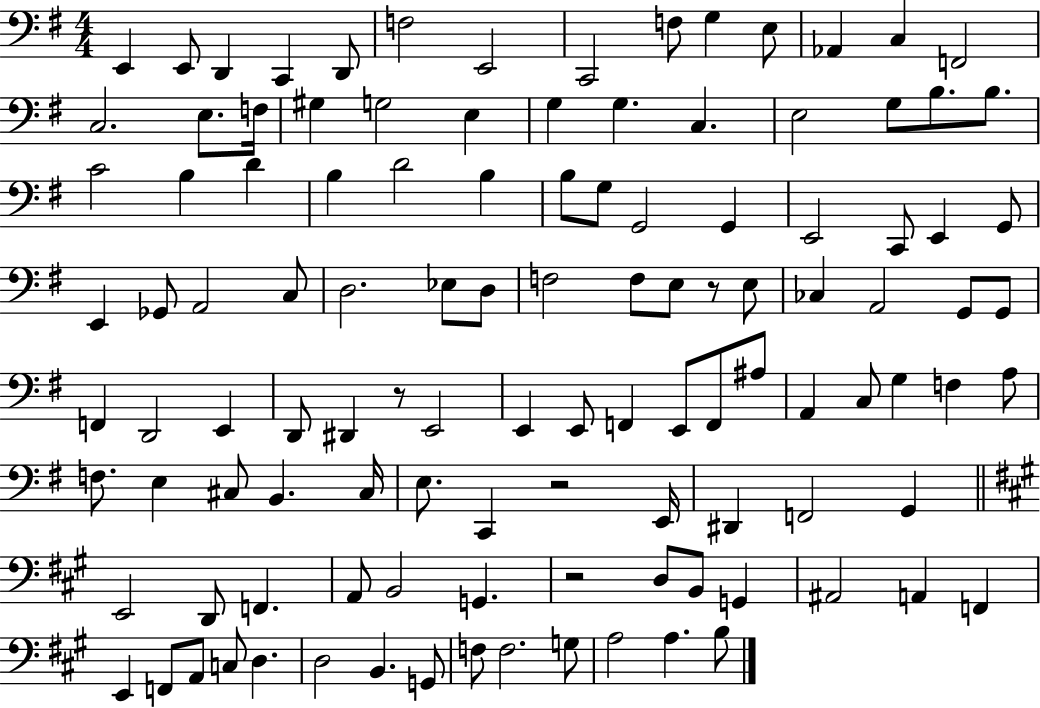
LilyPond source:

{
  \clef bass
  \numericTimeSignature
  \time 4/4
  \key g \major
  e,4 e,8 d,4 c,4 d,8 | f2 e,2 | c,2 f8 g4 e8 | aes,4 c4 f,2 | \break c2. e8. f16 | gis4 g2 e4 | g4 g4. c4. | e2 g8 b8. b8. | \break c'2 b4 d'4 | b4 d'2 b4 | b8 g8 g,2 g,4 | e,2 c,8 e,4 g,8 | \break e,4 ges,8 a,2 c8 | d2. ees8 d8 | f2 f8 e8 r8 e8 | ces4 a,2 g,8 g,8 | \break f,4 d,2 e,4 | d,8 dis,4 r8 e,2 | e,4 e,8 f,4 e,8 f,8 ais8 | a,4 c8 g4 f4 a8 | \break f8. e4 cis8 b,4. cis16 | e8. c,4 r2 e,16 | dis,4 f,2 g,4 | \bar "||" \break \key a \major e,2 d,8 f,4. | a,8 b,2 g,4. | r2 d8 b,8 g,4 | ais,2 a,4 f,4 | \break e,4 f,8 a,8 c8 d4. | d2 b,4. g,8 | f8 f2. g8 | a2 a4. b8 | \break \bar "|."
}